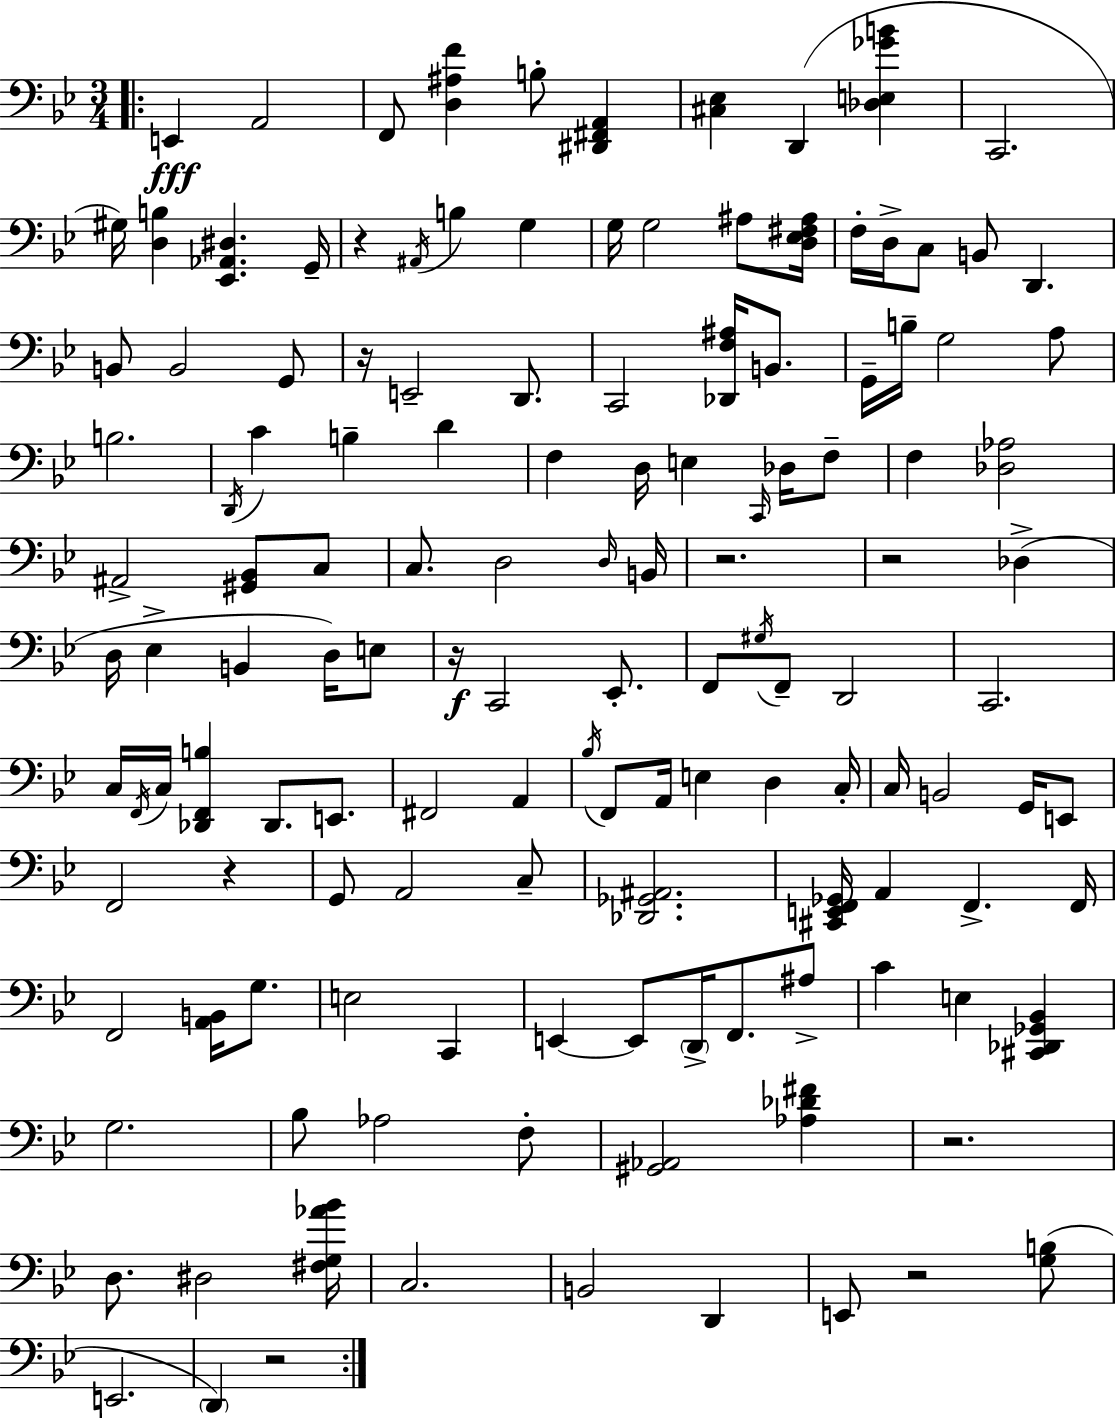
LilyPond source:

{
  \clef bass
  \numericTimeSignature
  \time 3/4
  \key g \minor
  \repeat volta 2 { \bar ".|:" e,4\fff a,2 | f,8 <d ais f'>4 b8-. <dis, fis, a,>4 | <cis ees>4 d,4( <des e ges' b'>4 | c,2. | \break gis16) <d b>4 <ees, aes, dis>4. g,16-- | r4 \acciaccatura { ais,16 } b4 g4 | g16 g2 ais8 <d ees fis ais>16 | f16-. d16-> c8 b,8 d,4. | \break b,8 b,2 g,8 | r16 e,2-- d,8. | c,2 <des, f ais>16 b,8. | g,16-- b16-- g2 a8 | \break b2. | \acciaccatura { d,16 } c'4 b4-- d'4 | f4 d16 e4 \grace { c,16 } des16 f8-- | f4 <des aes>2 | \break ais,2-> <gis, bes,>8 c8 | c8. d2 \grace { d16 } b,16 | r2. | r2 des4->( | \break d16 ees4-> b,4 d16) e8 | r16\f c,2 ees,8.-. | f,8 \acciaccatura { gis16 } f,8-- d,2 | c,2. | \break c16 \acciaccatura { f,16 } c16 <des, f, b>4 des,8. e,8. | fis,2 a,4 | \acciaccatura { bes16 } f,8 a,16 e4 d4 c16-. | c16 b,2 g,16 e,8 | \break f,2 r4 | g,8 a,2 c8-- | <des, ges, ais,>2. | <cis, e, f, ges,>16 a,4 f,4.-> f,16 | \break f,2 <a, b,>16 g8. | e2 c,4 | e,4~ e,8 \parenthesize d,16-> f,8. ais8-> | c'4 e4 <cis, des, ges, bes,>4 | \break g2. | bes8 aes2 f8-. | <gis, aes,>2 <aes des' fis'>4 | r2. | \break d8. dis2 <fis g aes' bes'>16 | c2. | b,2 d,4 | e,8 r2 <g b>8( | \break e,2. | \parenthesize d,4) r2 | }
}